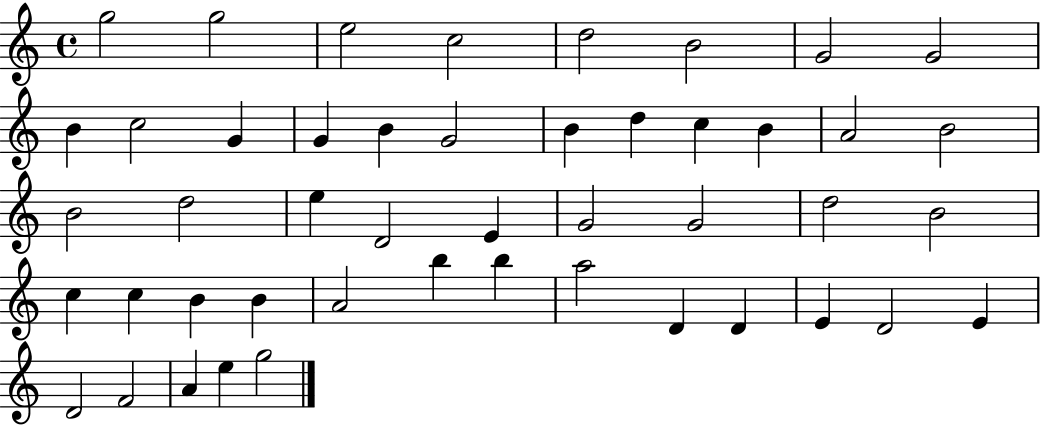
X:1
T:
M:C
L:1/8
K:C
g4 g4 | e4 c4 | d4 B4 | G4 G4 |
B2 c4 G2 | G2 B2 G4 | B2 d2 c2 B2 | A4 B4 |
B4 d4 | e2 D4 E2 | G4 G4 | d4 B4 |
c2 c2 B2 B2 | A4 b2 b2 | a4 D2 D2 | E2 D4 E2 |
D4 F4 | A2 e2 g4 |]